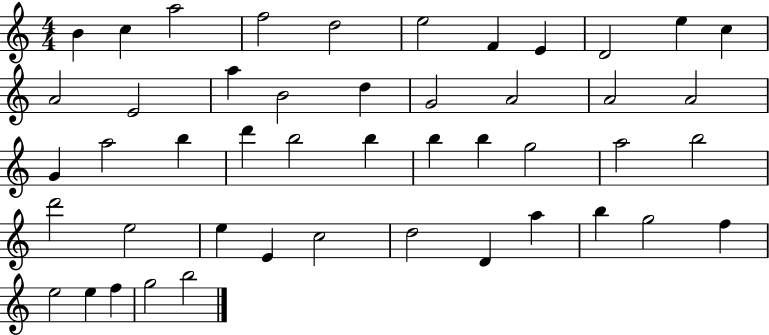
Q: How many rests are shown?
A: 0